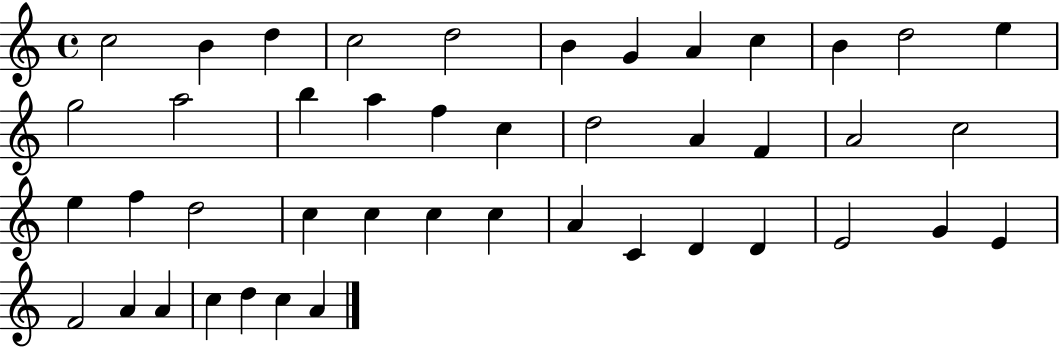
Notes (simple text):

C5/h B4/q D5/q C5/h D5/h B4/q G4/q A4/q C5/q B4/q D5/h E5/q G5/h A5/h B5/q A5/q F5/q C5/q D5/h A4/q F4/q A4/h C5/h E5/q F5/q D5/h C5/q C5/q C5/q C5/q A4/q C4/q D4/q D4/q E4/h G4/q E4/q F4/h A4/q A4/q C5/q D5/q C5/q A4/q